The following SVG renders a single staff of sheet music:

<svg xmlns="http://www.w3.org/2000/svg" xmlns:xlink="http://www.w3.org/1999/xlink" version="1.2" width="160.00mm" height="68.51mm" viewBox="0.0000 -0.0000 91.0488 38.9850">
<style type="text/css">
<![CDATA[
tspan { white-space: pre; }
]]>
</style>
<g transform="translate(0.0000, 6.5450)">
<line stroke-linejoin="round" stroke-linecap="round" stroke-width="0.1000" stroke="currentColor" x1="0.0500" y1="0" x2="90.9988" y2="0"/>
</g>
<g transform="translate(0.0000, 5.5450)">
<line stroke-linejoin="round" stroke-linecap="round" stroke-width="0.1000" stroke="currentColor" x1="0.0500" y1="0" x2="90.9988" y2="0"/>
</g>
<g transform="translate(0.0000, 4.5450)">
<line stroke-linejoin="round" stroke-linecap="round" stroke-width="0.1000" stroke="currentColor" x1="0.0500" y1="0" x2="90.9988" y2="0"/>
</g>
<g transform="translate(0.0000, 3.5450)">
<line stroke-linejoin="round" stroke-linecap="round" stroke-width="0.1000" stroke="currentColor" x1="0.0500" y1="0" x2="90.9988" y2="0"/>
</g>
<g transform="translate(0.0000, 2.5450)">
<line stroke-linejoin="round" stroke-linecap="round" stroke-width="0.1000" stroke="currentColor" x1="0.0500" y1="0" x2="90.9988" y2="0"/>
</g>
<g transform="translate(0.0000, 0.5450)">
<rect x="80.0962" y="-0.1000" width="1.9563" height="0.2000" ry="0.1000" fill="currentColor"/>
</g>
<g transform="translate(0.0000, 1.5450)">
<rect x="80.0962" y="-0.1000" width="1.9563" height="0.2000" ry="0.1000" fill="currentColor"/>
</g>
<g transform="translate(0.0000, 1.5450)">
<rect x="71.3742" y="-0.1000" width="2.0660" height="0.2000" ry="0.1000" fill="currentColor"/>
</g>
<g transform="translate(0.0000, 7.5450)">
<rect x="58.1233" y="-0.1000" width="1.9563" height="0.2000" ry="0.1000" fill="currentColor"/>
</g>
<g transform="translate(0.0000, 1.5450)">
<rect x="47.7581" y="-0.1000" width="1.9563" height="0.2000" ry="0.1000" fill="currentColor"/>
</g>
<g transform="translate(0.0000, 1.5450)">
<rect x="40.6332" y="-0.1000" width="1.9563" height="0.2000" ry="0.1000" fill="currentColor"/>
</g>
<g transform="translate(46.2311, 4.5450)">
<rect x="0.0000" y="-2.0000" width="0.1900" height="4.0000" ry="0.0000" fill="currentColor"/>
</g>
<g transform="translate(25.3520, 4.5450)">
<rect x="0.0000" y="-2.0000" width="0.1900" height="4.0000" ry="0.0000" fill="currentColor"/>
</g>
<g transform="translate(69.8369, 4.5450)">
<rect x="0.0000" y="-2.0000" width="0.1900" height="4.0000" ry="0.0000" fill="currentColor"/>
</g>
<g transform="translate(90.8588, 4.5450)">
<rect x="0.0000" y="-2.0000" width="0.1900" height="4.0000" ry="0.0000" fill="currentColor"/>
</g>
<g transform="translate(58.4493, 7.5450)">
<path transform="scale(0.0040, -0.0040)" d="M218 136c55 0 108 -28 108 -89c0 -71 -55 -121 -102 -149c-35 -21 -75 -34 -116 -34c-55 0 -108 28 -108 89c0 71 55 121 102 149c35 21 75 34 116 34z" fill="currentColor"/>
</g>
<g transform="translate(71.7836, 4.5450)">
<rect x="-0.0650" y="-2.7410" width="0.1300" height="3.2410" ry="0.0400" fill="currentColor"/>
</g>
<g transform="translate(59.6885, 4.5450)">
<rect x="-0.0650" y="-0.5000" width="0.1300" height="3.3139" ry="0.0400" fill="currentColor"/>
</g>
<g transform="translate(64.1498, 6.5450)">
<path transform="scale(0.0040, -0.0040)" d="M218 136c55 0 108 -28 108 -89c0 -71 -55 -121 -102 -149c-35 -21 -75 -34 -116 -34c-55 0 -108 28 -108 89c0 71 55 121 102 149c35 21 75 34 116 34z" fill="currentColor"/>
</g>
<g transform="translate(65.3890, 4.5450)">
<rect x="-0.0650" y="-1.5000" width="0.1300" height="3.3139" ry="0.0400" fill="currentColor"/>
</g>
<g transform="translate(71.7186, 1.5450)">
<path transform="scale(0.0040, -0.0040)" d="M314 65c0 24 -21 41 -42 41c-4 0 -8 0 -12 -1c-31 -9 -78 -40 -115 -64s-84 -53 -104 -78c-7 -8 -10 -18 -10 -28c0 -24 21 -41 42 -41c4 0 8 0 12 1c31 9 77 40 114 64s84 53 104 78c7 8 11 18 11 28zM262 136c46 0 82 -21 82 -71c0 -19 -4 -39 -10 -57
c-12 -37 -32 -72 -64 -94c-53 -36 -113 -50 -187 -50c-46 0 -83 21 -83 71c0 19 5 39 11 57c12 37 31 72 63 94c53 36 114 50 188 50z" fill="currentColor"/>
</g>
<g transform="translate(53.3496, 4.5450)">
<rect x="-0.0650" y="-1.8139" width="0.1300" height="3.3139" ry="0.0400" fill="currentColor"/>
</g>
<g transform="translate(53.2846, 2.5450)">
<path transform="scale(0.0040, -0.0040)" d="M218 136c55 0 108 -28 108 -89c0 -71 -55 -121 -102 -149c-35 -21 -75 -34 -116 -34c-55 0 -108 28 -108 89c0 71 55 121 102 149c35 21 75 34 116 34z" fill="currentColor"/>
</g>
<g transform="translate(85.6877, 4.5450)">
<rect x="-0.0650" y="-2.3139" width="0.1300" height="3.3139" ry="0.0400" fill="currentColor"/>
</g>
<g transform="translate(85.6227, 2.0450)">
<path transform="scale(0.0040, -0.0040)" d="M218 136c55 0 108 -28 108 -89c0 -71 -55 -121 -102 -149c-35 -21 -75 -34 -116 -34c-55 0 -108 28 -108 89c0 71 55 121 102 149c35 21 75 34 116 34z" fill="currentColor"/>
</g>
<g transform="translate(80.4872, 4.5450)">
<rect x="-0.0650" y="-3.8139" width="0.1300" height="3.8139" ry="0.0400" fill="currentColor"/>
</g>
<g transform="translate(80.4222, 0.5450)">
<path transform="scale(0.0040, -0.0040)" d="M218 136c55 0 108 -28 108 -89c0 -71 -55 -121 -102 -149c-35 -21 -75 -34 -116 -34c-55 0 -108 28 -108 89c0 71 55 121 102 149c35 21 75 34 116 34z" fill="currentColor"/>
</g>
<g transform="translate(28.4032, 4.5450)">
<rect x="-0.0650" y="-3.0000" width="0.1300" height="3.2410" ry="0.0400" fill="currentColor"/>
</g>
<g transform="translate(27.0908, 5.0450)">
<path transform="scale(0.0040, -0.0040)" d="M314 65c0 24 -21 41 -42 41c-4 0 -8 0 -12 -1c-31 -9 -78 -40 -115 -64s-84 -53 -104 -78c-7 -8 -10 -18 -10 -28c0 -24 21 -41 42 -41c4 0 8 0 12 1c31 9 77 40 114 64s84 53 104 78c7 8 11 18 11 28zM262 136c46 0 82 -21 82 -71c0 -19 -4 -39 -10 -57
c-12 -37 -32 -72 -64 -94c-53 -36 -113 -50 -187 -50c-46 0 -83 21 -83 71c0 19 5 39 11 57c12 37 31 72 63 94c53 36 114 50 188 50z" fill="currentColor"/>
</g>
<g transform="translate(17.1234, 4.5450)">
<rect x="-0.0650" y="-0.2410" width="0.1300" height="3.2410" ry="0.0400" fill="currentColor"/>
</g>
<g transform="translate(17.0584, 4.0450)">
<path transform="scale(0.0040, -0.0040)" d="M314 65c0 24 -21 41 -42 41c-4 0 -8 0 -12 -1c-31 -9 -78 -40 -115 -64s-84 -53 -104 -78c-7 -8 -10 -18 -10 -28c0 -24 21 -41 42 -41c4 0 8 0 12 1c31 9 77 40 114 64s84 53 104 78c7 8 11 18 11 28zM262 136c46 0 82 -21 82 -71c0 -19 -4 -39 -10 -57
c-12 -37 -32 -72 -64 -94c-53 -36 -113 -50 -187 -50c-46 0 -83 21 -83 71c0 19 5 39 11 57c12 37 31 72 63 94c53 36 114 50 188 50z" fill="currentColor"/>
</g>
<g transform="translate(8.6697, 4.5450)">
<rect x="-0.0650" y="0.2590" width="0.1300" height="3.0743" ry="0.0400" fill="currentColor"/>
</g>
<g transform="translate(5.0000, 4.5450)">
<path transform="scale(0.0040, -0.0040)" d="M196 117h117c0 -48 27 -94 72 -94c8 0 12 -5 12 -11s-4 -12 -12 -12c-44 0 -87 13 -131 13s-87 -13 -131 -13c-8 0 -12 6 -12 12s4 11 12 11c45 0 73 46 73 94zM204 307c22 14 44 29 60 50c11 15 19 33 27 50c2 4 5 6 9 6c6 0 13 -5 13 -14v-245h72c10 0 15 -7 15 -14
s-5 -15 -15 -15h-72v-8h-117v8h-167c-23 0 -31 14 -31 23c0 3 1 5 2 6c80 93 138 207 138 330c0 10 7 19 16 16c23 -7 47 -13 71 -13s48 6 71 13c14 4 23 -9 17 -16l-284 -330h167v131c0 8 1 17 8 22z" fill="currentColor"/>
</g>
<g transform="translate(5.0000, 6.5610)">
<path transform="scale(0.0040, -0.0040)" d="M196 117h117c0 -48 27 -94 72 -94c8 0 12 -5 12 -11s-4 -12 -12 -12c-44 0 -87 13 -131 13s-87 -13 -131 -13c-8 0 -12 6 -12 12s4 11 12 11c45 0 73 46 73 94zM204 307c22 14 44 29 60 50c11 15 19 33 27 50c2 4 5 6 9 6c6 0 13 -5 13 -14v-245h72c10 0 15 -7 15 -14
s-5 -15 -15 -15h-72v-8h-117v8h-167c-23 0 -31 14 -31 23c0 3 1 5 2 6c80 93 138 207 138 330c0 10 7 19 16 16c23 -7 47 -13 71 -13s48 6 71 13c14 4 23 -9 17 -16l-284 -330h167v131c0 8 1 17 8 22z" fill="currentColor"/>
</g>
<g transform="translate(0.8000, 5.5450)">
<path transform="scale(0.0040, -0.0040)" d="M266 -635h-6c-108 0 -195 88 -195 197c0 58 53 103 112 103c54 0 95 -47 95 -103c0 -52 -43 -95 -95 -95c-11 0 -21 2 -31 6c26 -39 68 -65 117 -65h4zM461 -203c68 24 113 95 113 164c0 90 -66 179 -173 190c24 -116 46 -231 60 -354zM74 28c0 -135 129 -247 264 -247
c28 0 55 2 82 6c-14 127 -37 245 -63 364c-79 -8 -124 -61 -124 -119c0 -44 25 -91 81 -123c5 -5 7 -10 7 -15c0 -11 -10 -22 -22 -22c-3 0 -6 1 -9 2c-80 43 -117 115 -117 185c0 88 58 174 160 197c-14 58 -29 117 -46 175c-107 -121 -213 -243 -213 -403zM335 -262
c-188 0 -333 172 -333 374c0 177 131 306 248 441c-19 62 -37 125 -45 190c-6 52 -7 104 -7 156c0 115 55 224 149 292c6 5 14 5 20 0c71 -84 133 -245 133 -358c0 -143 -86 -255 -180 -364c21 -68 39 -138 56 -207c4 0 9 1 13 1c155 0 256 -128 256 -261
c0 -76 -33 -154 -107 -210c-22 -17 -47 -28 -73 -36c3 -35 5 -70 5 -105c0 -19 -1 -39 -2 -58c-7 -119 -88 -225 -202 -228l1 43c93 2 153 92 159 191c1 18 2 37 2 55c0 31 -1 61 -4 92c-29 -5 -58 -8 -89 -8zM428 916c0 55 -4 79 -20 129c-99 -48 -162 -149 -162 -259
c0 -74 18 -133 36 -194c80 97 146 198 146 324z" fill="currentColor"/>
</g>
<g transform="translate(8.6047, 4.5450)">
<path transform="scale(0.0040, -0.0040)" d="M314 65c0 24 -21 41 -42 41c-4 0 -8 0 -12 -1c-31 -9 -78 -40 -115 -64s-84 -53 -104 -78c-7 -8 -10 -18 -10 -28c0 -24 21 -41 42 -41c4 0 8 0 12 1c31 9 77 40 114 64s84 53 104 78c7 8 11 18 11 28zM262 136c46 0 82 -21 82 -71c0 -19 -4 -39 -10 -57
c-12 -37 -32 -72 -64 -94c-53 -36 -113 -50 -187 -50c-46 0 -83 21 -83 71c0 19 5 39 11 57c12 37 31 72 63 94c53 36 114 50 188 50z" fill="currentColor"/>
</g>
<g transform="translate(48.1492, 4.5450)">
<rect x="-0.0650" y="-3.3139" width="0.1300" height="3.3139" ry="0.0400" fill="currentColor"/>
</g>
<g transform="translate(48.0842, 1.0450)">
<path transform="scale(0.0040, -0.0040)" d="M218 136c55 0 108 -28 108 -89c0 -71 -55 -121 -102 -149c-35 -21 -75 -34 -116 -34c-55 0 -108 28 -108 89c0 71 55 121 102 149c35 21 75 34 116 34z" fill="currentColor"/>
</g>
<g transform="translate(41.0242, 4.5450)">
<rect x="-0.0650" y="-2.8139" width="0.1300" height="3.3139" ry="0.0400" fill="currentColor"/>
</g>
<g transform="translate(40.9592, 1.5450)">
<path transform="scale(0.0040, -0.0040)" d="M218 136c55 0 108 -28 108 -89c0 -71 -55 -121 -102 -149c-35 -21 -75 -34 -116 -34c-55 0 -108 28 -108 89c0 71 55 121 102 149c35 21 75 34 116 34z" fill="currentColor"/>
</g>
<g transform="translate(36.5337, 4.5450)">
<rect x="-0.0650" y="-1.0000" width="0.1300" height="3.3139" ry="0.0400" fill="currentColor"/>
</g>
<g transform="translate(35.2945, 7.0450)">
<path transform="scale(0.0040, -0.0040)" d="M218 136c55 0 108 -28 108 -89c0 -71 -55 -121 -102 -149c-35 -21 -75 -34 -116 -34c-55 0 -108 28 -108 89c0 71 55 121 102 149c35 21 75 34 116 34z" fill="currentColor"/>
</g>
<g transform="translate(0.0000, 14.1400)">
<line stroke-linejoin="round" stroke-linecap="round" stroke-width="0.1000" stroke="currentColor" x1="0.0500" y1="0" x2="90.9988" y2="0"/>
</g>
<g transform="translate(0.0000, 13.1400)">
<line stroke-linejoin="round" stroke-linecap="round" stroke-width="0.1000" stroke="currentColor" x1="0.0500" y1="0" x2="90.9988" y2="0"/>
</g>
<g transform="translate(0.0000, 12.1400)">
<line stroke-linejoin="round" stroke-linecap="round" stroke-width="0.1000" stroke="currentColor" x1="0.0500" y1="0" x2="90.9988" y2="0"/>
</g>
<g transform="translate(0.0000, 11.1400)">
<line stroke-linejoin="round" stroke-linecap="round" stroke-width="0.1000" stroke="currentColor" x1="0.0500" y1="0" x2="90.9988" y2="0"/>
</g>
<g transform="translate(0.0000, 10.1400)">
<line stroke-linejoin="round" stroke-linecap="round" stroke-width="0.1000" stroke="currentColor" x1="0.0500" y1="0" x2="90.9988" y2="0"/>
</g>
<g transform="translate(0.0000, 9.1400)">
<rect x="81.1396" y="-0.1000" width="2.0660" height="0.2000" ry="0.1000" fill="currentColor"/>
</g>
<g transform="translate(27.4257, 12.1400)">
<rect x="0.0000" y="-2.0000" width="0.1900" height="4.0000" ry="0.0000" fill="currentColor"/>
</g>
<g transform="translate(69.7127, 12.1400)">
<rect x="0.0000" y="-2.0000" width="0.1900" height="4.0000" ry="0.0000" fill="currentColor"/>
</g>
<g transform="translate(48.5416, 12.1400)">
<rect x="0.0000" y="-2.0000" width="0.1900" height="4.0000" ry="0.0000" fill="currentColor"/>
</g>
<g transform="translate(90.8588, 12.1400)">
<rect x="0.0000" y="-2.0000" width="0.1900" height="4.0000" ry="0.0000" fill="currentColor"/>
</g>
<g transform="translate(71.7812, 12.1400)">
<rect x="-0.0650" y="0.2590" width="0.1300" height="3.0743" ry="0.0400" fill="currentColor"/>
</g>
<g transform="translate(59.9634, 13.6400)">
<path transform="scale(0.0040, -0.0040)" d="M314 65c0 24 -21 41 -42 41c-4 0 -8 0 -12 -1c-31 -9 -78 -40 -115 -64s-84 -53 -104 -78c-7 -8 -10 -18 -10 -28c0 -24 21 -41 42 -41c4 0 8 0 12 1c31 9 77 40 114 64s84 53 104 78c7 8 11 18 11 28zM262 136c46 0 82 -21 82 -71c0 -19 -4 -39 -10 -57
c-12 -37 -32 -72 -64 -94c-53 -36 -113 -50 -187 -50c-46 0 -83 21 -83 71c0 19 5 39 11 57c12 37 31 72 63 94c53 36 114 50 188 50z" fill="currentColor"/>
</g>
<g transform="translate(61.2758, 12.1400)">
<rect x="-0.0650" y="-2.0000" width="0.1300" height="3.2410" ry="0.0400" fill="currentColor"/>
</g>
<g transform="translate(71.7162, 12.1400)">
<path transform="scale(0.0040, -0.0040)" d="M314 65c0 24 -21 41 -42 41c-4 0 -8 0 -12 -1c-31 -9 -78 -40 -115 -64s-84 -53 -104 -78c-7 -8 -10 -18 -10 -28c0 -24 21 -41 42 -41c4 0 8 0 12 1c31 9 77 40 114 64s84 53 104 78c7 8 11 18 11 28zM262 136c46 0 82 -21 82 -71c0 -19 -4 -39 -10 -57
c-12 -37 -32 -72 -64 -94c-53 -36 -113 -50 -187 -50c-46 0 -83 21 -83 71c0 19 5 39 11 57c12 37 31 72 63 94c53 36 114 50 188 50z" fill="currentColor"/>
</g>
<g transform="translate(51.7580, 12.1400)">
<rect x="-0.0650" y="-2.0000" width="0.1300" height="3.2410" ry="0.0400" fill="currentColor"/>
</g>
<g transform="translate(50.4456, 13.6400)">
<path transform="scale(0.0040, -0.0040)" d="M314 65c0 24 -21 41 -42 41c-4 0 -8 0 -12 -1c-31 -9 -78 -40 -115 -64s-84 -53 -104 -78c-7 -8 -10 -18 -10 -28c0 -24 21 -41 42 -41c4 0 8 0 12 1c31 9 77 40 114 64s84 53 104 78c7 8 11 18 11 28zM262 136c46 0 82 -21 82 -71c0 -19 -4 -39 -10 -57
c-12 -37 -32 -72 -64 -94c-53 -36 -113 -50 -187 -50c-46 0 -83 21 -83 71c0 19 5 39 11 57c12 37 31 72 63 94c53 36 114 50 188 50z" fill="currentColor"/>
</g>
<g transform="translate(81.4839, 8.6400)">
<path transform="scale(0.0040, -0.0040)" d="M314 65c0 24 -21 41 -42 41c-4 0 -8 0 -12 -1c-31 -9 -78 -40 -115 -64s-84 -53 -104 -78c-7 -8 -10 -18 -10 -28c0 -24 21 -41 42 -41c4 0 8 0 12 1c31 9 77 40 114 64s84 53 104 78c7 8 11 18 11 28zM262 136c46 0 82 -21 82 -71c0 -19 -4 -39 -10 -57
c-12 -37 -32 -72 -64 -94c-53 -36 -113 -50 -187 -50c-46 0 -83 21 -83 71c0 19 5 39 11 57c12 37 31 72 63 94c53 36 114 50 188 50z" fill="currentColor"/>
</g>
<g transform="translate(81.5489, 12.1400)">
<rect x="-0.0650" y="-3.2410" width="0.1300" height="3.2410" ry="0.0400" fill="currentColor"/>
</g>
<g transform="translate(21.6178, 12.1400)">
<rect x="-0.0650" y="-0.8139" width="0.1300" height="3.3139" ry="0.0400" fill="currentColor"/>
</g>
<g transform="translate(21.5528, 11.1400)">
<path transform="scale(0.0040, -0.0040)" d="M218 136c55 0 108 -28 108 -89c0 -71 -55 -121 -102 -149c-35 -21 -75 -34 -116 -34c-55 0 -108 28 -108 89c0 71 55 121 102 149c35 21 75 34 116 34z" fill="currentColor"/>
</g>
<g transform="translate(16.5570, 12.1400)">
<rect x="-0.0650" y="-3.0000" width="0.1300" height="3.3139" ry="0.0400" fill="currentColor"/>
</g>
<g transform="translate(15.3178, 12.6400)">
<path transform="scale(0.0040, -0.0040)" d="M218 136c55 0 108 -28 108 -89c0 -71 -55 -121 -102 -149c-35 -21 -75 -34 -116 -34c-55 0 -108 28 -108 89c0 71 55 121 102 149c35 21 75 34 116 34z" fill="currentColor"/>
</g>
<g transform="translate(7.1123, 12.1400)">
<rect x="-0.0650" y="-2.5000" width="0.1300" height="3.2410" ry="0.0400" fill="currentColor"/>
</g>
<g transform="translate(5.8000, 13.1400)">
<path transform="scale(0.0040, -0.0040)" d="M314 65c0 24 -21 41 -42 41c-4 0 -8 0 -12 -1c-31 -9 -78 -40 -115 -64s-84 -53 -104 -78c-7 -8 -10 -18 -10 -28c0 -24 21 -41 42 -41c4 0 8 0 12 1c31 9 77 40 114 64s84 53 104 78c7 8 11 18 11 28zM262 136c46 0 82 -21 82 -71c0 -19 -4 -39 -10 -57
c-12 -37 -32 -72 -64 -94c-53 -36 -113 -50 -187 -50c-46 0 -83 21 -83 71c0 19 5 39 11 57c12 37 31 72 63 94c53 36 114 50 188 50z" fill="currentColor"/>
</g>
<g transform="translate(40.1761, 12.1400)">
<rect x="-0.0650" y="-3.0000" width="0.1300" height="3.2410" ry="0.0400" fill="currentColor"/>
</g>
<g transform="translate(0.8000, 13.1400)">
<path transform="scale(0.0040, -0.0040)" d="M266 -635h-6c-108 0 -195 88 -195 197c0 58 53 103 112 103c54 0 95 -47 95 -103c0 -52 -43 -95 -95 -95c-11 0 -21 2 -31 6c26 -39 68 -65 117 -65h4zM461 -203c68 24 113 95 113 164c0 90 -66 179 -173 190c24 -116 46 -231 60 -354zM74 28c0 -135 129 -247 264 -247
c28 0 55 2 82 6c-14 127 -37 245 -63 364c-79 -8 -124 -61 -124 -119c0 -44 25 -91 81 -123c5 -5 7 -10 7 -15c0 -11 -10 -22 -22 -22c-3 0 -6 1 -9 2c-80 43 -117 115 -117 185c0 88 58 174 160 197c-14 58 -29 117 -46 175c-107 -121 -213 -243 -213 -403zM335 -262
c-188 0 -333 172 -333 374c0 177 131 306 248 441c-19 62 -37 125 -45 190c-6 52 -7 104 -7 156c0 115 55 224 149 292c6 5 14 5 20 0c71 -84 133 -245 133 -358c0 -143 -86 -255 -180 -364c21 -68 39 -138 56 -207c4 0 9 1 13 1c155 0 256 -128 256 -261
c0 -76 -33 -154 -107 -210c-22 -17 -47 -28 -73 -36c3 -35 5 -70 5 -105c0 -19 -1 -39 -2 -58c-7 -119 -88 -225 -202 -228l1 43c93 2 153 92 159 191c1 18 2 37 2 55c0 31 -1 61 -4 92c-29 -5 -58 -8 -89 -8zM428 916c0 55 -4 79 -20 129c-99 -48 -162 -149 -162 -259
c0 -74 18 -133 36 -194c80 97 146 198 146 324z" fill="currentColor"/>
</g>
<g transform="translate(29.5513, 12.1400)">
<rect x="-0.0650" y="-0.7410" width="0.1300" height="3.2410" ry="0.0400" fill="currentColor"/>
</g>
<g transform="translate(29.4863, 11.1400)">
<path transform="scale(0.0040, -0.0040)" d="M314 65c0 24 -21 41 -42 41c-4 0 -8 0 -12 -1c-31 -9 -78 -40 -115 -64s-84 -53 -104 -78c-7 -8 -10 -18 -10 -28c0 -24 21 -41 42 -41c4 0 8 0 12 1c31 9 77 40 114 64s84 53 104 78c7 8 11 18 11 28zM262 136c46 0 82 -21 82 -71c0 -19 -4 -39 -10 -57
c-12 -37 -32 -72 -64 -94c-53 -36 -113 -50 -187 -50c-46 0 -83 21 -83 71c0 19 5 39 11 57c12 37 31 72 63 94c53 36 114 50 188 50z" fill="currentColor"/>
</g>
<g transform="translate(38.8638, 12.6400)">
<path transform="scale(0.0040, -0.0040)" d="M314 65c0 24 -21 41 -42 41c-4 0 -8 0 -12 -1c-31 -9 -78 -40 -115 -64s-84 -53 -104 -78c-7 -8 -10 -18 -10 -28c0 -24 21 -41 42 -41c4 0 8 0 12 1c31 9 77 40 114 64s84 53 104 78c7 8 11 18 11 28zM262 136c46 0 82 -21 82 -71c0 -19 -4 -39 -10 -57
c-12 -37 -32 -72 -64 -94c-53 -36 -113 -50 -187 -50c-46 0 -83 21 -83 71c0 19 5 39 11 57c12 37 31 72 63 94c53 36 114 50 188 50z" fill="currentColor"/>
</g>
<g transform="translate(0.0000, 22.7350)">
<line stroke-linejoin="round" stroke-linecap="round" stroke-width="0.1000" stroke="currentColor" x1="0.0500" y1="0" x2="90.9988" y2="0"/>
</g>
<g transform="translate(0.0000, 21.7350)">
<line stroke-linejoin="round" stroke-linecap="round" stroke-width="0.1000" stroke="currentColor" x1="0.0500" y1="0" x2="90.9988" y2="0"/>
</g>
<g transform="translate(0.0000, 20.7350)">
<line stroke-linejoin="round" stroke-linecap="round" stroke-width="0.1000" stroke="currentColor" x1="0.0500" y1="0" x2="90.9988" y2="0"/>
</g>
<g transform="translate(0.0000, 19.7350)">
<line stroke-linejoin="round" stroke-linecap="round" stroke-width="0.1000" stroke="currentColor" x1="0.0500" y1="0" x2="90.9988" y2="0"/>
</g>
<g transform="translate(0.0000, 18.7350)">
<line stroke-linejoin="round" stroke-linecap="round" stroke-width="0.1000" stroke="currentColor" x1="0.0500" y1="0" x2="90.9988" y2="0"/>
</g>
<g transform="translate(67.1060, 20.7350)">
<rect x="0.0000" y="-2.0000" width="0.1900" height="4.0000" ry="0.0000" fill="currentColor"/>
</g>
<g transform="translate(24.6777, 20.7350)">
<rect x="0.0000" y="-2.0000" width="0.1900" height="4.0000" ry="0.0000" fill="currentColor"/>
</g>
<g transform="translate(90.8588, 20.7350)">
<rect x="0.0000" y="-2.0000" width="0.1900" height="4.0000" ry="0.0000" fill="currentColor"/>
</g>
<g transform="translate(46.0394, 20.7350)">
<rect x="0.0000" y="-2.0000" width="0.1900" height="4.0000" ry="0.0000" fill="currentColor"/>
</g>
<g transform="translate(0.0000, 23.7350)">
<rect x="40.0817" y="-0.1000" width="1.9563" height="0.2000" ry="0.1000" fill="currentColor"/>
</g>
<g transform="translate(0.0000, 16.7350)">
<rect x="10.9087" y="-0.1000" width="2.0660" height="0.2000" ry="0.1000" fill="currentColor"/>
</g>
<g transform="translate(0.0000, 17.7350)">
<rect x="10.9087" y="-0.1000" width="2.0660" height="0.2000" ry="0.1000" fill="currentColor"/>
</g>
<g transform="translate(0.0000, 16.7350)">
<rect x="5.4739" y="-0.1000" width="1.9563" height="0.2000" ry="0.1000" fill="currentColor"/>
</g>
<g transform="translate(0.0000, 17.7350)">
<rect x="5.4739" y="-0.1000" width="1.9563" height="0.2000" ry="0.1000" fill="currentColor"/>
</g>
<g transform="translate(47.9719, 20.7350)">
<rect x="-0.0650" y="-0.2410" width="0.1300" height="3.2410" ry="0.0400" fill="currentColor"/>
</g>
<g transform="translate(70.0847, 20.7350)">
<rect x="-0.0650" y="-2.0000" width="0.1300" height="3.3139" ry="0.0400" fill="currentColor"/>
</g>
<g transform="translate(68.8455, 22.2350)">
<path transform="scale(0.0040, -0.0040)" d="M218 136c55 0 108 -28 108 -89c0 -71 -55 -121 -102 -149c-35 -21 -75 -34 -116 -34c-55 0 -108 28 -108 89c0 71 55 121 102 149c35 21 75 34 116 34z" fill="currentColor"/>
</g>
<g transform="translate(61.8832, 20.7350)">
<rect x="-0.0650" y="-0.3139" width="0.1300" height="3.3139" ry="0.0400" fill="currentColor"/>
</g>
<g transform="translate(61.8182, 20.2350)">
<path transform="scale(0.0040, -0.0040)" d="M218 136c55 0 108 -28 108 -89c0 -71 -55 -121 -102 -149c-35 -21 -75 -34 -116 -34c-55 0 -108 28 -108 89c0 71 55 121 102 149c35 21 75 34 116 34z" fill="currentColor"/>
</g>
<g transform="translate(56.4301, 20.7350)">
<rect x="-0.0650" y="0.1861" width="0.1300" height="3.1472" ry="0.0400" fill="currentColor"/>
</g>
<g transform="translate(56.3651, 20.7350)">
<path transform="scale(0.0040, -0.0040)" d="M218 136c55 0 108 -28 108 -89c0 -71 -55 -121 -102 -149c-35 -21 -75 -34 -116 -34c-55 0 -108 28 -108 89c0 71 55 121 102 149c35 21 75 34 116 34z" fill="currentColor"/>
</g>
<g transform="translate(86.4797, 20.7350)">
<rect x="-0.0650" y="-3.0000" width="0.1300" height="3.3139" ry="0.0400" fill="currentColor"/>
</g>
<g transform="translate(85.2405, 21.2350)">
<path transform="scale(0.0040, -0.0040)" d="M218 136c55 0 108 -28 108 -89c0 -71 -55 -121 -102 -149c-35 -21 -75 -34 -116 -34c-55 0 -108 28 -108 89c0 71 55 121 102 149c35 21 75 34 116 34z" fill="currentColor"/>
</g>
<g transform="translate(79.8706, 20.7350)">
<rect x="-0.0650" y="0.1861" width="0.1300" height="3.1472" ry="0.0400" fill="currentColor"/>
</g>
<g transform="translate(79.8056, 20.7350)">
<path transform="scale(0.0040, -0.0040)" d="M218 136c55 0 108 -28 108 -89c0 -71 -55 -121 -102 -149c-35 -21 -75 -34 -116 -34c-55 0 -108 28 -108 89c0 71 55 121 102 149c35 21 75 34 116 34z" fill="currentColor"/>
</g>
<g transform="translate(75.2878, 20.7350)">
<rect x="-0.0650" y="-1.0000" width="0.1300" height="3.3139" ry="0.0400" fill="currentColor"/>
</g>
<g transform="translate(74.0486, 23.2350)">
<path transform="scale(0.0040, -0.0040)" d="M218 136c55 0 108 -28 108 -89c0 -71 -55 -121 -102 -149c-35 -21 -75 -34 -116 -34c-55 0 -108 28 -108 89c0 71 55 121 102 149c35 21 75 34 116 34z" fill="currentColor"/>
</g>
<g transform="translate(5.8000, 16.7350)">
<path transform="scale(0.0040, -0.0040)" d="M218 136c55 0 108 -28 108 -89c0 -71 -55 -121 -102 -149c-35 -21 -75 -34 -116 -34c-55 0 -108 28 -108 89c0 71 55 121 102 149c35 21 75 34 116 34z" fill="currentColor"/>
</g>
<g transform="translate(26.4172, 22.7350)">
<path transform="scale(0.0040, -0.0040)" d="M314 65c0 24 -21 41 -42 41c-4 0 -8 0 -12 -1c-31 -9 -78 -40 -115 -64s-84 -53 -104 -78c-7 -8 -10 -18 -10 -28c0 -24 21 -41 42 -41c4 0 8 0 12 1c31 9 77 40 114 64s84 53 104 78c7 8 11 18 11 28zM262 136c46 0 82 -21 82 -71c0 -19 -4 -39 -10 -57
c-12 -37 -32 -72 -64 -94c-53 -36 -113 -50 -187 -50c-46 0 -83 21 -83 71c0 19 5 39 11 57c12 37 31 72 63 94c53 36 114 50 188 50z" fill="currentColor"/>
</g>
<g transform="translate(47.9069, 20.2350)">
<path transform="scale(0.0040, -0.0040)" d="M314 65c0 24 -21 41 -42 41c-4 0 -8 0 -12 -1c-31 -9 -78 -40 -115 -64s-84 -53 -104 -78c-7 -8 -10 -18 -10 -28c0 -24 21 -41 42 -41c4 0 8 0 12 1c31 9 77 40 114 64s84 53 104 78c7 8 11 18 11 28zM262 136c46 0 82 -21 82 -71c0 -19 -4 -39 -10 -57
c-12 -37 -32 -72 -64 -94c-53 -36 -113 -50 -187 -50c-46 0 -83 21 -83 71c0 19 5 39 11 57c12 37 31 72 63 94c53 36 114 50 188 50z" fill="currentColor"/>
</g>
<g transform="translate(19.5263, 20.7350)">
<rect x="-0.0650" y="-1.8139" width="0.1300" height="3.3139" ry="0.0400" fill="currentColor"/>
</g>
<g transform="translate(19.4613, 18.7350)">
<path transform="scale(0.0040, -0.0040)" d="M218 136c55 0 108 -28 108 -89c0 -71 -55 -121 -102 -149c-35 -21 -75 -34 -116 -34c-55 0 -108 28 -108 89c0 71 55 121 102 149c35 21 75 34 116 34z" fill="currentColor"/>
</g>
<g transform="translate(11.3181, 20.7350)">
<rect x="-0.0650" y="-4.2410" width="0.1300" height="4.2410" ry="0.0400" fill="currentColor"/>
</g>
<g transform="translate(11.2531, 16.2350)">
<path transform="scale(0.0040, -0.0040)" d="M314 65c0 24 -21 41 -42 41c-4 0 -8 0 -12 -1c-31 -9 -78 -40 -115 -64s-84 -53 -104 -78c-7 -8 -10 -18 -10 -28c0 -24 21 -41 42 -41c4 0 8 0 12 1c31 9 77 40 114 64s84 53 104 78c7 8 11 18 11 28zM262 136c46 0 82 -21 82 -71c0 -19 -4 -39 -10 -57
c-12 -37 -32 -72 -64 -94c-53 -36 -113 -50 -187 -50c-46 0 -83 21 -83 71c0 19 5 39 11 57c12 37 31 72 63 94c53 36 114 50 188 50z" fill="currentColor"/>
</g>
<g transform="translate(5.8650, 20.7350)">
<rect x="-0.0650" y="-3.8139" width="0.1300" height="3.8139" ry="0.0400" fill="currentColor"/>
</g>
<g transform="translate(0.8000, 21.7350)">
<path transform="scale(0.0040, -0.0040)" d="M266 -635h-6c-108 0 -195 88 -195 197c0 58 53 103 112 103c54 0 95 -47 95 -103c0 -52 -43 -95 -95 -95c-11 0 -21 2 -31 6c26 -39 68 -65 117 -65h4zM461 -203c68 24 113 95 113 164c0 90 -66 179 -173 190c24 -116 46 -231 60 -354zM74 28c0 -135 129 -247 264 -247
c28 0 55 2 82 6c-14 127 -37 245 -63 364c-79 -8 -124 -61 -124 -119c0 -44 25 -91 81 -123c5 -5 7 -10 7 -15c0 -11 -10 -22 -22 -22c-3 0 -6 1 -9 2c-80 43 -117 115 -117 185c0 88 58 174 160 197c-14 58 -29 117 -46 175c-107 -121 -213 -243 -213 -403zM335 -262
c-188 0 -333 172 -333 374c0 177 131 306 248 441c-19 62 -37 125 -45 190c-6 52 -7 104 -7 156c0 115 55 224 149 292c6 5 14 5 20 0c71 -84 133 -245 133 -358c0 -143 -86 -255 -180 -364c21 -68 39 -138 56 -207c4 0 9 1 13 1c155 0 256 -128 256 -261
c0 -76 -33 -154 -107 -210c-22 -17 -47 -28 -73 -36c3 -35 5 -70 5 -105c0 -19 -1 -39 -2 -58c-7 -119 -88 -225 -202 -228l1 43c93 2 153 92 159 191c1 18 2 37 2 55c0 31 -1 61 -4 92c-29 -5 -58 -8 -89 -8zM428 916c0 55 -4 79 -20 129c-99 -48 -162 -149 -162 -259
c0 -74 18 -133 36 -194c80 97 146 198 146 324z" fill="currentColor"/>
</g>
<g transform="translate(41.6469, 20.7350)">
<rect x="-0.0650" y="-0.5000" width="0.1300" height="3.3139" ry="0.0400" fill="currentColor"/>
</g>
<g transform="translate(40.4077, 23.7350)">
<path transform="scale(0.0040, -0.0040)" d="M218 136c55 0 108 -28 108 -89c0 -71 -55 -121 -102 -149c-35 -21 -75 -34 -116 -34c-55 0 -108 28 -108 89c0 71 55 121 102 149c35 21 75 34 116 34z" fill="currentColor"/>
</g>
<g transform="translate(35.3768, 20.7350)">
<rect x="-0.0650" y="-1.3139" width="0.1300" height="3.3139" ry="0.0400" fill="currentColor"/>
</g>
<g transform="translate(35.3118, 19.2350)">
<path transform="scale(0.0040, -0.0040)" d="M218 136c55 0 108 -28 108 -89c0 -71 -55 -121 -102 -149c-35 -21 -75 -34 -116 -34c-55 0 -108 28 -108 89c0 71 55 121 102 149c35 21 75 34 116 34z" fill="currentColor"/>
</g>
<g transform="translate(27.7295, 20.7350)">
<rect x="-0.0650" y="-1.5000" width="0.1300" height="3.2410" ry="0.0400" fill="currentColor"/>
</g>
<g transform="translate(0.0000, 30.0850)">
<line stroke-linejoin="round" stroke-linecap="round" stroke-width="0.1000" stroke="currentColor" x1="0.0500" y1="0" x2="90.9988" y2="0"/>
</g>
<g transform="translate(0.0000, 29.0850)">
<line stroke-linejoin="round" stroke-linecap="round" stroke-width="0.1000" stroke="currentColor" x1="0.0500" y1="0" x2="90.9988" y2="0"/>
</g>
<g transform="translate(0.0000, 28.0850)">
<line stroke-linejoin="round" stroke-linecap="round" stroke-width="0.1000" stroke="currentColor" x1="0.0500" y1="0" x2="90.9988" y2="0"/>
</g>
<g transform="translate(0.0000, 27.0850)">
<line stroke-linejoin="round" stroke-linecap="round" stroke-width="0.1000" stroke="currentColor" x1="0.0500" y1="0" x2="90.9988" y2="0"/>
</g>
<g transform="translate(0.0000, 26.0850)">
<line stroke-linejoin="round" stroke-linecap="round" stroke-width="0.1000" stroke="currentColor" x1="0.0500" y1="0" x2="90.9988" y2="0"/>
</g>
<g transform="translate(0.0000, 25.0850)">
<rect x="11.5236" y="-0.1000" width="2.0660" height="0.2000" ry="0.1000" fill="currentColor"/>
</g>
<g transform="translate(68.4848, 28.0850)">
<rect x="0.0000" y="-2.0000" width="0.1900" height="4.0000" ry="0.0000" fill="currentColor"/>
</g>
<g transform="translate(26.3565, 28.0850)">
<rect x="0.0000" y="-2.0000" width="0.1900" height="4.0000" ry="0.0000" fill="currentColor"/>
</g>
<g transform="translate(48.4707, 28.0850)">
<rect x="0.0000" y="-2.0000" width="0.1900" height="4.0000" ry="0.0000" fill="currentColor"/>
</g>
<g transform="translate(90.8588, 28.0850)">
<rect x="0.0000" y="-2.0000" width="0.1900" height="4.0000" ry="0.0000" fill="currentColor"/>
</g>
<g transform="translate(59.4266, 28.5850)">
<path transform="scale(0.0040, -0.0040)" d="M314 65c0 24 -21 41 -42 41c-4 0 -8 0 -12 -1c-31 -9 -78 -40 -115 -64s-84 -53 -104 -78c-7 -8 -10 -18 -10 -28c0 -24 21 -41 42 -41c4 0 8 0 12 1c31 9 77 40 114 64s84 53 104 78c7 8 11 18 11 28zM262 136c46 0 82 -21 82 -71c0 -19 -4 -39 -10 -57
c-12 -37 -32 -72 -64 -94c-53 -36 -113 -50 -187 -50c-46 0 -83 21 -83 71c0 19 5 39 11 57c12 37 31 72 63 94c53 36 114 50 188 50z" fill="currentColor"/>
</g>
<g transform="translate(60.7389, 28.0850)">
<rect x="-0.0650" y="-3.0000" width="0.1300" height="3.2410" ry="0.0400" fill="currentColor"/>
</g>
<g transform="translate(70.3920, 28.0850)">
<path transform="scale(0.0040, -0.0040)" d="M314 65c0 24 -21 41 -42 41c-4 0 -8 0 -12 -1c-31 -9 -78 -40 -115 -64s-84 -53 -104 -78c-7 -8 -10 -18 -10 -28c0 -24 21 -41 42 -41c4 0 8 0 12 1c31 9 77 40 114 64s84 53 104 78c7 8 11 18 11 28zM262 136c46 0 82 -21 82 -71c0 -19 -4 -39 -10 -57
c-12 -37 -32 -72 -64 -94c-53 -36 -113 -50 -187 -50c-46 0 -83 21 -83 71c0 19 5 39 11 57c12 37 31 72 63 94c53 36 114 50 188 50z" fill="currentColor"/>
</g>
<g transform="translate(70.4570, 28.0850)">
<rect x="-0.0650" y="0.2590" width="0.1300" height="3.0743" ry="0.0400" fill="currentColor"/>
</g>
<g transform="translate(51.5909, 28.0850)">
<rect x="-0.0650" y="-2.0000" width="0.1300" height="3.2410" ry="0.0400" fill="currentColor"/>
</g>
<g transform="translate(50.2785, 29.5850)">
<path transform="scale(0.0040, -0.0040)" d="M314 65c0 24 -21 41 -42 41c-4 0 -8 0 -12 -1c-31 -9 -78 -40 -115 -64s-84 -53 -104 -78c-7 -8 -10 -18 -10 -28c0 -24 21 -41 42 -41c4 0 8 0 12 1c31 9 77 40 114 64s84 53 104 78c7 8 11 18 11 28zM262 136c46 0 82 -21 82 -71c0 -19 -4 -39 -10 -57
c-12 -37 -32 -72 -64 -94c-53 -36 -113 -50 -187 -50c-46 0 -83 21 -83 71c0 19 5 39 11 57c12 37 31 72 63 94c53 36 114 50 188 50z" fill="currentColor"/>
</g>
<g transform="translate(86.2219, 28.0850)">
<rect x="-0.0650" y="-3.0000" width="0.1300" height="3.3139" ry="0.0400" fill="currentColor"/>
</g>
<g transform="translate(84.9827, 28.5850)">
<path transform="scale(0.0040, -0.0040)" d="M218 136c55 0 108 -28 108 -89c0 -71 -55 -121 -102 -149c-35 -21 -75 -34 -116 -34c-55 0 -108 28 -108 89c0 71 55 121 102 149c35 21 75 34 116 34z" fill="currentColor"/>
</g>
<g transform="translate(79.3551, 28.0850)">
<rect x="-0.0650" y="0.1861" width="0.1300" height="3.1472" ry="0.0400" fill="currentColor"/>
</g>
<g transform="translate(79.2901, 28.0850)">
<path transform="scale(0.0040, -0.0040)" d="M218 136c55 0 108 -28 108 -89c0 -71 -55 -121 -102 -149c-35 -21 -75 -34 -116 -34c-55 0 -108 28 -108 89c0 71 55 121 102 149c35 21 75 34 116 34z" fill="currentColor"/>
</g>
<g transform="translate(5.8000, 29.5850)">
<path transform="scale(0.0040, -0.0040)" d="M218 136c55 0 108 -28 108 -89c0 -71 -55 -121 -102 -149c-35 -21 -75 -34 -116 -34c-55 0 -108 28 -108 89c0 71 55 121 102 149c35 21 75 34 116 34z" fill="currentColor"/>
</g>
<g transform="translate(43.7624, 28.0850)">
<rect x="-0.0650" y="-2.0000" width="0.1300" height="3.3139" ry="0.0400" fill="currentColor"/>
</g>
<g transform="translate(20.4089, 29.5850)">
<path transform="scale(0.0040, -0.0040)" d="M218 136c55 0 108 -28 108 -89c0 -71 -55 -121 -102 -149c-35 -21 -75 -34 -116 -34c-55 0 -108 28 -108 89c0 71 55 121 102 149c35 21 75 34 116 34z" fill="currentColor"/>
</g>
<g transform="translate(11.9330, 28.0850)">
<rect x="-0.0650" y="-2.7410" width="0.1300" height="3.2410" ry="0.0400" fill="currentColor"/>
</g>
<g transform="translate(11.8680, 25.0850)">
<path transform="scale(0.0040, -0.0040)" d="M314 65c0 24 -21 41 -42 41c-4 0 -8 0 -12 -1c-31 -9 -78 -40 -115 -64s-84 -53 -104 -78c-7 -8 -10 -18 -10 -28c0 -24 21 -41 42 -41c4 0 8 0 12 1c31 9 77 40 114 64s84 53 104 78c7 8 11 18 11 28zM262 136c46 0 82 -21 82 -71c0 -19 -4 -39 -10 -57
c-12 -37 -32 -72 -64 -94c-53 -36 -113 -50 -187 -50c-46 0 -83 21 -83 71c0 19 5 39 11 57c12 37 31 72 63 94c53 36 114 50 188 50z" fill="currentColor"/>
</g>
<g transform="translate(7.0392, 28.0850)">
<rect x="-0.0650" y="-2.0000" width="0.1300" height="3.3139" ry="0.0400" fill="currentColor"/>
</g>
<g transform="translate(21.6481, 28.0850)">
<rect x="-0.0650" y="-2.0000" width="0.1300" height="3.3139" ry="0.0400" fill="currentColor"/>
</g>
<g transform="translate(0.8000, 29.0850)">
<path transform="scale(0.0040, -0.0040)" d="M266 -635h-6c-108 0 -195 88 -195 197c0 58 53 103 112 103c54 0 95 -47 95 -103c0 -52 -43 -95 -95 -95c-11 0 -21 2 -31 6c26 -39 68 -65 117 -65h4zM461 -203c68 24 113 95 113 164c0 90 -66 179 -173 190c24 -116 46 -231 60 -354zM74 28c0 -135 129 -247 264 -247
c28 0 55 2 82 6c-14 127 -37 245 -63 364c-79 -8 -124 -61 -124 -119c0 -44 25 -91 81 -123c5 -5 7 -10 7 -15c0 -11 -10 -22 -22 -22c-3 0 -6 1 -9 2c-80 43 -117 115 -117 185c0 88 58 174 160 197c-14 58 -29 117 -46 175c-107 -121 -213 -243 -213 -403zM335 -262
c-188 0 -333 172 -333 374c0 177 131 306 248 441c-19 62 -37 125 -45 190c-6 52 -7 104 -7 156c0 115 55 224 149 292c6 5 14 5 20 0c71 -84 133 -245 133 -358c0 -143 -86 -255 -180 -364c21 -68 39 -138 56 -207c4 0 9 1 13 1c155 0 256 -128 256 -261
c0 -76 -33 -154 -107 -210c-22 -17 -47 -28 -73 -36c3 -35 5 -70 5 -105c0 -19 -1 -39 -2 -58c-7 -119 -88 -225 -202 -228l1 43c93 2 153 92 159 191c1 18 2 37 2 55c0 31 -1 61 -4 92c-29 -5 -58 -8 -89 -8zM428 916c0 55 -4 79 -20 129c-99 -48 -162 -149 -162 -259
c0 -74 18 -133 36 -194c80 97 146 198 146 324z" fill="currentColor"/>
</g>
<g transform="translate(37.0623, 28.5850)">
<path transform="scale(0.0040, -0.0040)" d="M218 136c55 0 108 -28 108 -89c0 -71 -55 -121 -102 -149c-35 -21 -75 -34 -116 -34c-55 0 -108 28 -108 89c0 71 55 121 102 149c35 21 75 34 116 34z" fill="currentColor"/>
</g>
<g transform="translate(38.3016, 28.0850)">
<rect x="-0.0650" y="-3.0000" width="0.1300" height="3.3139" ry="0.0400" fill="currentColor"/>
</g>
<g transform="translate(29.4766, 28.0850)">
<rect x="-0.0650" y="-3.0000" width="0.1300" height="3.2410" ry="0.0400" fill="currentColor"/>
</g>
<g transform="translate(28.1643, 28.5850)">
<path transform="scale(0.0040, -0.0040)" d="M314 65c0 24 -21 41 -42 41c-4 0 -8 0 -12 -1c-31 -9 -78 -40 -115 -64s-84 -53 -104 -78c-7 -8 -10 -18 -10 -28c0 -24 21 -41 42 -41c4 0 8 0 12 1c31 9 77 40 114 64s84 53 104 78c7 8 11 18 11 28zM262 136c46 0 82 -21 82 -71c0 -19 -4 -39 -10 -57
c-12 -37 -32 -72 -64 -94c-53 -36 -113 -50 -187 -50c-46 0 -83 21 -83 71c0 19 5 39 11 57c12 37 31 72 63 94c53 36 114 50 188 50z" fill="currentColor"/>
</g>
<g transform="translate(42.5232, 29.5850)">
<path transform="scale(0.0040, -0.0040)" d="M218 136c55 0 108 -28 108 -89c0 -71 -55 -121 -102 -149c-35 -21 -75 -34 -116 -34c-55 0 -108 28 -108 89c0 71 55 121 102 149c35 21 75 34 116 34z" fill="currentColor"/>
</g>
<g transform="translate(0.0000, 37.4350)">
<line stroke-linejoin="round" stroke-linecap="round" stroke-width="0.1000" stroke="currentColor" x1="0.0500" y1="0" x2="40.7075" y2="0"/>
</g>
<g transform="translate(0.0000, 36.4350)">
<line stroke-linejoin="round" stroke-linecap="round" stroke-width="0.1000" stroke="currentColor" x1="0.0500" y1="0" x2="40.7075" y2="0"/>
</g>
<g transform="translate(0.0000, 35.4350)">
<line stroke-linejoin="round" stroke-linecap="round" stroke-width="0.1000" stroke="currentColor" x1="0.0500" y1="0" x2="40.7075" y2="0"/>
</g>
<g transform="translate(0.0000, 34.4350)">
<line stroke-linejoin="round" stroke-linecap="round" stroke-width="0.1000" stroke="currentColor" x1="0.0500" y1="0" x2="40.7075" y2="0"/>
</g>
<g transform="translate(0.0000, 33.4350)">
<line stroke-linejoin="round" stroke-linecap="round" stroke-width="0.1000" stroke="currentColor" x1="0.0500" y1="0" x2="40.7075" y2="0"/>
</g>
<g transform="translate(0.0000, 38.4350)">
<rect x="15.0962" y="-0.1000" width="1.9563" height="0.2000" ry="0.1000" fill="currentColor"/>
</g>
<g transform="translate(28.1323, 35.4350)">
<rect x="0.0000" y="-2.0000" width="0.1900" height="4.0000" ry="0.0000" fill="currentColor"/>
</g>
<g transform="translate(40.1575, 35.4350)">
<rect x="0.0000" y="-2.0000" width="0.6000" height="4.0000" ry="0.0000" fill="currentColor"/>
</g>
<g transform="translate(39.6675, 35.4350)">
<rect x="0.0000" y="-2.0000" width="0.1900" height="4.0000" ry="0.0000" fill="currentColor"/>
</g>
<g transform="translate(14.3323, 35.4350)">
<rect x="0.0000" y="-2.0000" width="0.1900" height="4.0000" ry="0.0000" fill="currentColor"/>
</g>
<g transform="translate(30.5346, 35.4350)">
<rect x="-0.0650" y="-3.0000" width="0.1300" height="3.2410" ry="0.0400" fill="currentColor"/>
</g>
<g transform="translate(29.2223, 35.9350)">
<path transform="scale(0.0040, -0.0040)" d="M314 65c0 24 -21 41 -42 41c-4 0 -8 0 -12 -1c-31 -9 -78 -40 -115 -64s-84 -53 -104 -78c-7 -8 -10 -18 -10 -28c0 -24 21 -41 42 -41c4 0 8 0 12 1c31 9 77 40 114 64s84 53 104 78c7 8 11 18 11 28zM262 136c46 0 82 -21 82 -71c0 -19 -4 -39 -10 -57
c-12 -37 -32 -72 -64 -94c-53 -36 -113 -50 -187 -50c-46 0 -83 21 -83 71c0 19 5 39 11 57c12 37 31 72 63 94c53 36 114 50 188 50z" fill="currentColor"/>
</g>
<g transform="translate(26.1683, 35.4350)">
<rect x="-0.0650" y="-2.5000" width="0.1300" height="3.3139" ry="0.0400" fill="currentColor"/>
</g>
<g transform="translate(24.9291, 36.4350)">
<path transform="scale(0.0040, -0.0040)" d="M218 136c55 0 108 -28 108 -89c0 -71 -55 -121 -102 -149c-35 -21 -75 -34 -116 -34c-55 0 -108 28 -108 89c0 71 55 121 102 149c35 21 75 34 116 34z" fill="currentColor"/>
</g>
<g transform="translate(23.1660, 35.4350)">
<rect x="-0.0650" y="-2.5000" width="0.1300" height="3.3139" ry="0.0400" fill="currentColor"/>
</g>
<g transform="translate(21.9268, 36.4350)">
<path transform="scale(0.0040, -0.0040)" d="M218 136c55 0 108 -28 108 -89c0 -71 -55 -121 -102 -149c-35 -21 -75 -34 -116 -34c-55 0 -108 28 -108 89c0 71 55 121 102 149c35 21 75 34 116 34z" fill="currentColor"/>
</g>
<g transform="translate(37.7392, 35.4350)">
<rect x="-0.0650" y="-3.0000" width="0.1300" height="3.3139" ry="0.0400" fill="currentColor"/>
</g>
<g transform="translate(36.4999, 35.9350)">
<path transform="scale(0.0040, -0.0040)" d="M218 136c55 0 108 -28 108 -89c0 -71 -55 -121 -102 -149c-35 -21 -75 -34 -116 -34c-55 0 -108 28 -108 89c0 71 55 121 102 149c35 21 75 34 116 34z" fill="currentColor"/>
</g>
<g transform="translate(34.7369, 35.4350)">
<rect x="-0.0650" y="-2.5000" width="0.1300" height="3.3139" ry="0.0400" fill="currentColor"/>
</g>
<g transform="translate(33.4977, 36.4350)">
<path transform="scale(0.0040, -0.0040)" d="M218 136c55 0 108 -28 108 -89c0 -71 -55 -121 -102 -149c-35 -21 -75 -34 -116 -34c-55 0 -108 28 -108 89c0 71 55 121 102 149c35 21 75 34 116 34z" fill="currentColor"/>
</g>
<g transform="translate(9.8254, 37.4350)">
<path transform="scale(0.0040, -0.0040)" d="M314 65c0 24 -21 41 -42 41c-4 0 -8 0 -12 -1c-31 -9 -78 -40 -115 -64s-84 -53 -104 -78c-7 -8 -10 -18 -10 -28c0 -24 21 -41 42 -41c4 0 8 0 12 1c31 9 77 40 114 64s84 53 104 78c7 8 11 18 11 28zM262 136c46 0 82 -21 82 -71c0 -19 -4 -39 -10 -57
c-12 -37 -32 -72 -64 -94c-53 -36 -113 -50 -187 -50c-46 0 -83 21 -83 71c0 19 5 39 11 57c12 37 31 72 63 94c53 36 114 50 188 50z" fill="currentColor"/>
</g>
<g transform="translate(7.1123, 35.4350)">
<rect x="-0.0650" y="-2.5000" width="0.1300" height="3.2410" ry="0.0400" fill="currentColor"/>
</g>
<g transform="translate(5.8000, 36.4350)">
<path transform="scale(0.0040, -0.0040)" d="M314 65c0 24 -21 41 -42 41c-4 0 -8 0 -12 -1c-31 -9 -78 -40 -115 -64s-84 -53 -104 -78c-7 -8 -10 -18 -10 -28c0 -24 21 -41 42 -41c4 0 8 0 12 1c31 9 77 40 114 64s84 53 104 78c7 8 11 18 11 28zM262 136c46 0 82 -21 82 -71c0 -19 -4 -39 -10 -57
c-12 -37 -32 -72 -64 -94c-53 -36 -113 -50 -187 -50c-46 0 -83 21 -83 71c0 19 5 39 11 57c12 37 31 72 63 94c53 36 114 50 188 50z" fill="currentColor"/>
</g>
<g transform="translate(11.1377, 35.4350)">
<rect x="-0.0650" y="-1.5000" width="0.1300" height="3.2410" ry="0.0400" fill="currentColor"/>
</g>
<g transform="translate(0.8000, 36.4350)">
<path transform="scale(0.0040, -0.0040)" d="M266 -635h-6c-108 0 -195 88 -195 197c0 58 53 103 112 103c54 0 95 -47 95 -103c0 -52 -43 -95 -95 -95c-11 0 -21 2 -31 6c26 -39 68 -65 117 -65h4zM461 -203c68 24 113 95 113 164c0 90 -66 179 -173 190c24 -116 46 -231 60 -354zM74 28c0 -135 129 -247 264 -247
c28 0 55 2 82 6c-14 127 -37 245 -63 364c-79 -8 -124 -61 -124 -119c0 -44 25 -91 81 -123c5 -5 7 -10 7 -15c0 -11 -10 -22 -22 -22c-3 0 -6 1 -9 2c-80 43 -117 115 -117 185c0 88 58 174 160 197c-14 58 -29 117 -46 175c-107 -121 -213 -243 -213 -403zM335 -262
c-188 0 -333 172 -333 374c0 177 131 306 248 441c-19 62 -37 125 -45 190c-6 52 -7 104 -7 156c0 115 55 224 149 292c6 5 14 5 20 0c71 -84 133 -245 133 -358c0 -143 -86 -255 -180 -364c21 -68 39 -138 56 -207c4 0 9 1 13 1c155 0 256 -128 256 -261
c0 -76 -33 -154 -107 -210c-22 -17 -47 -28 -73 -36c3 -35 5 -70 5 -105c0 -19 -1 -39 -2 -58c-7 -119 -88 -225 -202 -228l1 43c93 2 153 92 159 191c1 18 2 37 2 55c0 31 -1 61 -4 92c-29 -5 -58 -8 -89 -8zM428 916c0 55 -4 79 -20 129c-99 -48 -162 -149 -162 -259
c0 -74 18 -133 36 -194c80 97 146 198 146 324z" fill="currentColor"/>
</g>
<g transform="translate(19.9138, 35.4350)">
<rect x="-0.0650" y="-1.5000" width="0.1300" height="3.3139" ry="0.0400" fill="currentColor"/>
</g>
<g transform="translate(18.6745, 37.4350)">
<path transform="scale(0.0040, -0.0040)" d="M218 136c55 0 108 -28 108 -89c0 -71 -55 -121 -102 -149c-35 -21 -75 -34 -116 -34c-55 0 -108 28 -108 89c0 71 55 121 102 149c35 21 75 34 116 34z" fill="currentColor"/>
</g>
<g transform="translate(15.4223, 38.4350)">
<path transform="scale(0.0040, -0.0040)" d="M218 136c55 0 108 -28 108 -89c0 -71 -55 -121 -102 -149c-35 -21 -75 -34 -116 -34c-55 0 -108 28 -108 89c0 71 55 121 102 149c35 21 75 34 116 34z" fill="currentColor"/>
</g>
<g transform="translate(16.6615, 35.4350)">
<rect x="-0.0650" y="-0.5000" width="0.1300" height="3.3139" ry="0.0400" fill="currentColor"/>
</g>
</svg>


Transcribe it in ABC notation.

X:1
T:
M:4/4
L:1/8
K:C
B4 c4 | A4 D2 a2 | b2 f2 C2 E2 | a4 c'2 g2 |
G4 A2 d2 | d4 A4 | F4 F4 | B4 b4 |
c'2 d'4 f2 | E4 e2 C2 | c4 B2 c2 | F2 D2 B2 A2 |
F2 a4 F2 | A4 A2 F2 | F4 A4 | B4 B2 A2 |
G4 E4 | C2 E2 G2 G2 | A4 G2 A2 |]